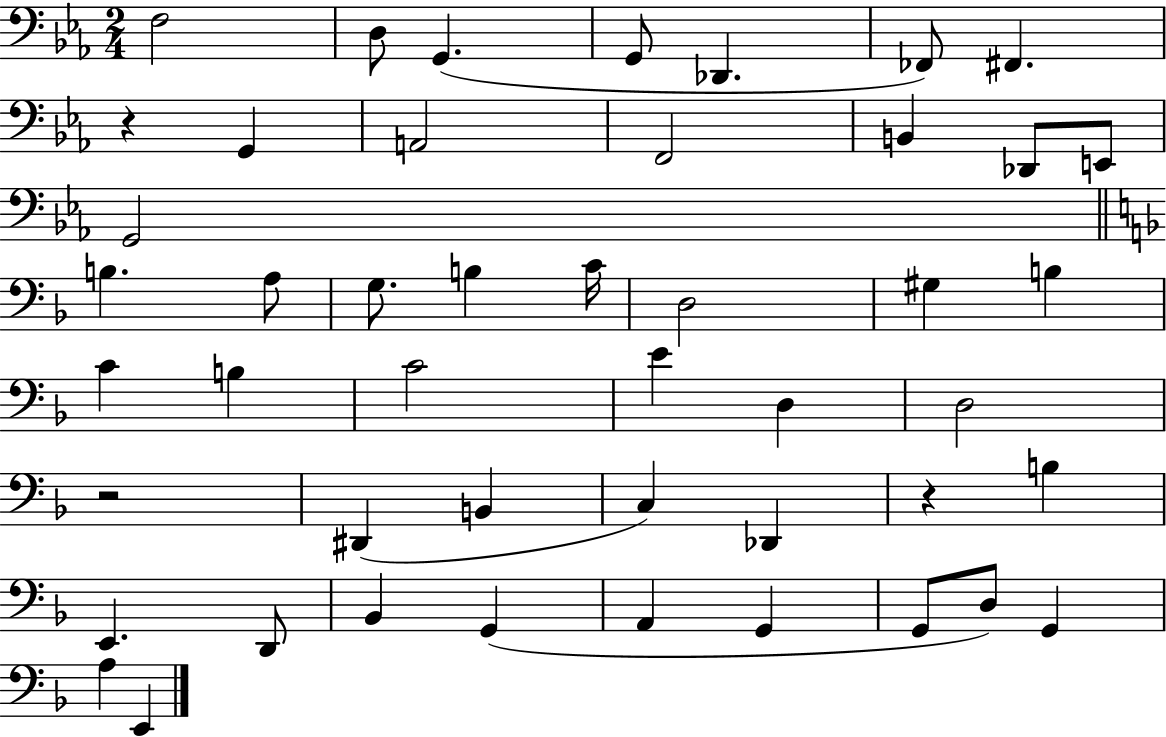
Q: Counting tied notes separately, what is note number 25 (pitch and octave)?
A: C4